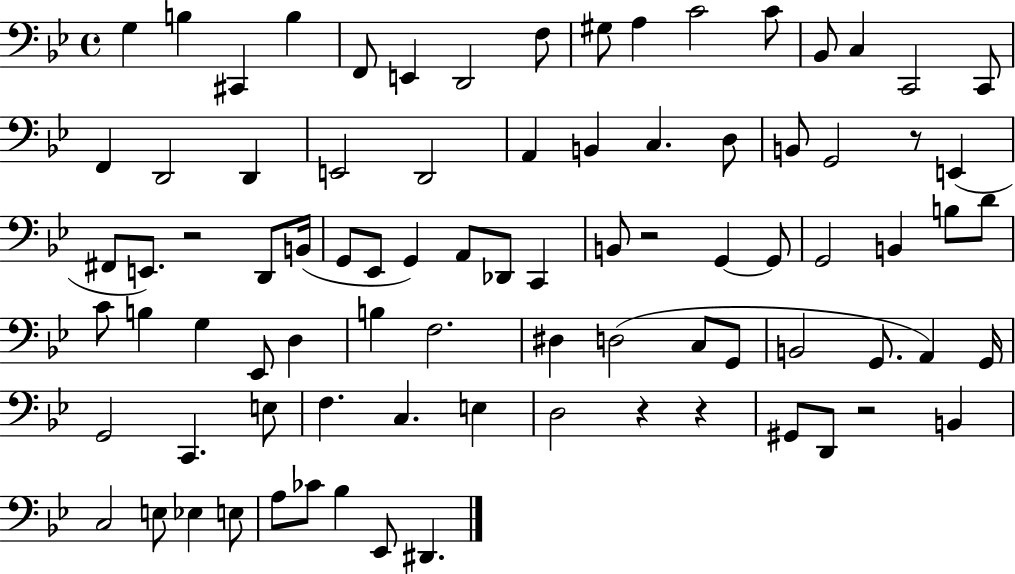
G3/q B3/q C#2/q B3/q F2/e E2/q D2/h F3/e G#3/e A3/q C4/h C4/e Bb2/e C3/q C2/h C2/e F2/q D2/h D2/q E2/h D2/h A2/q B2/q C3/q. D3/e B2/e G2/h R/e E2/q F#2/e E2/e. R/h D2/e B2/s G2/e Eb2/e G2/q A2/e Db2/e C2/q B2/e R/h G2/q G2/e G2/h B2/q B3/e D4/e C4/e B3/q G3/q Eb2/e D3/q B3/q F3/h. D#3/q D3/h C3/e G2/e B2/h G2/e. A2/q G2/s G2/h C2/q. E3/e F3/q. C3/q. E3/q D3/h R/q R/q G#2/e D2/e R/h B2/q C3/h E3/e Eb3/q E3/e A3/e Cb4/e Bb3/q Eb2/e D#2/q.